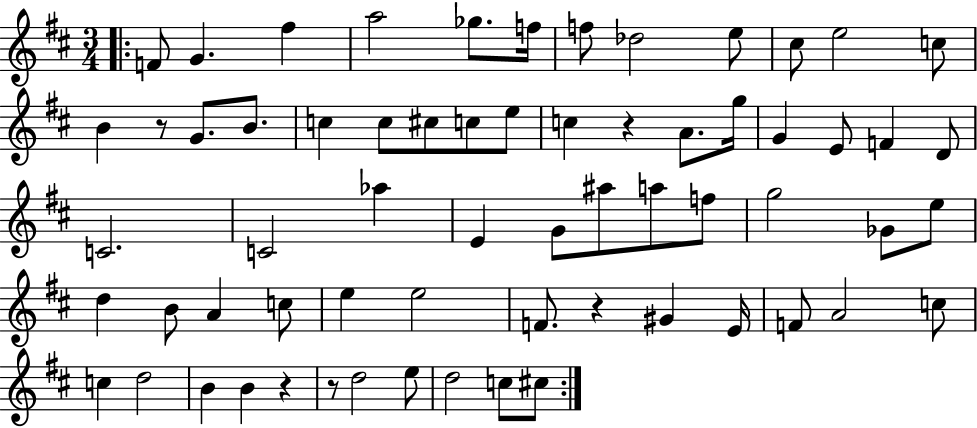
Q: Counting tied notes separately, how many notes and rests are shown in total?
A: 64